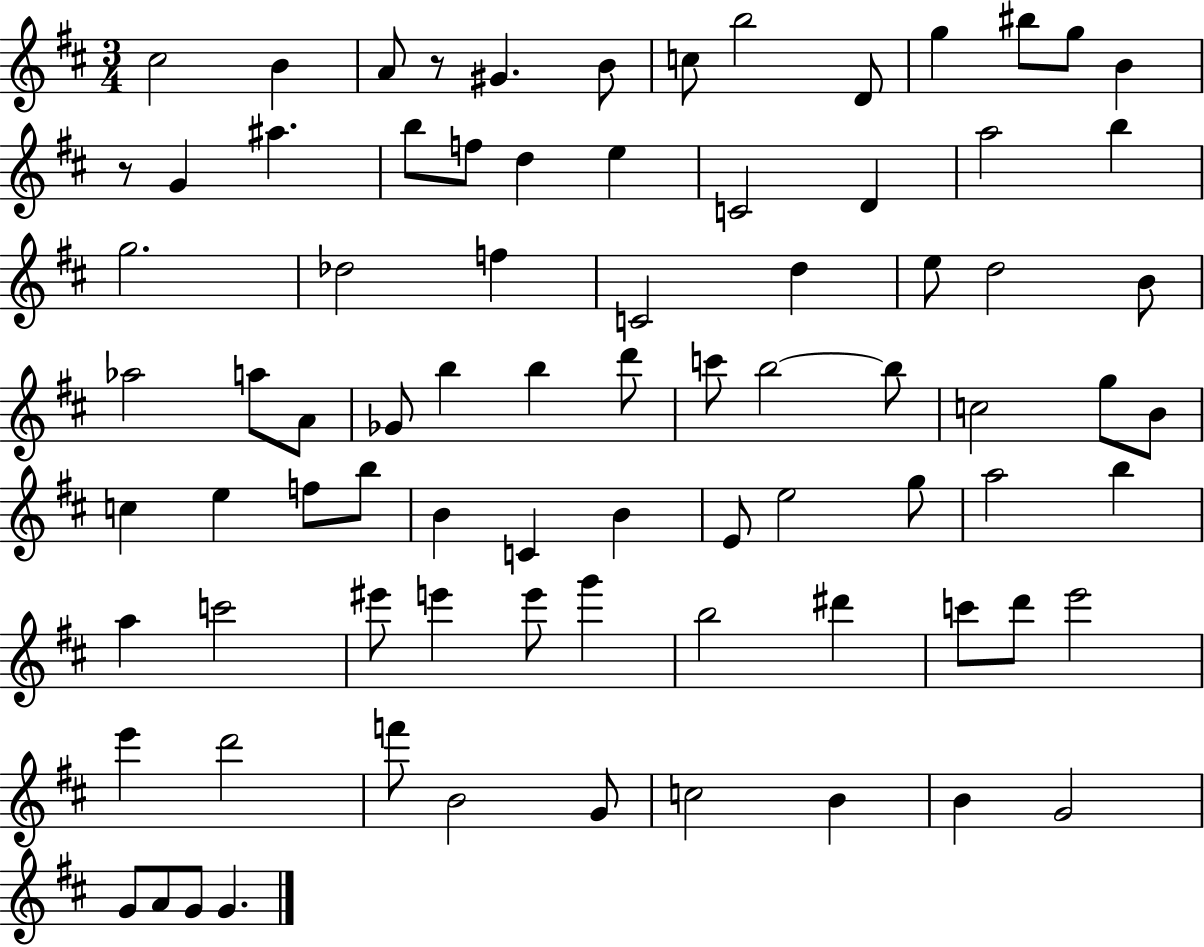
X:1
T:
M:3/4
L:1/8
K:D
c4 B2 | A z ^G3 B | =c b4 D | g2 ^b g =B2 |
z G2 ^a3 | b =f d2 e2 | =C4 D2 | a4 b2 |
g6 | _d4 =f2 | =C4 d2 | e d4 B |
_a4 =a =A | _G b2 b2 d' | =c' b4- b | =c4 g B |
=c2 e2 =f b | B2 =C2 B2 | E e4 g | a4 b2 |
a2 =c'4 | ^e' =e'2 =e' g'2 | b4 ^d'2 | =c' d' e'4 |
e'2 d'4 | =f' B4 G | =c4 B2 | B2 G4 |
G A G G3 |]